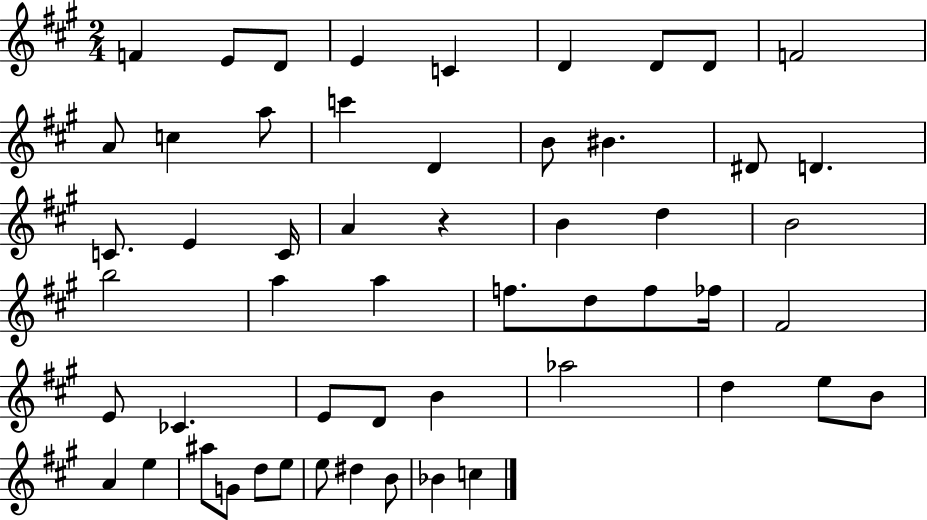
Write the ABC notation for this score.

X:1
T:
M:2/4
L:1/8
K:A
=F2 E D | E2 =C2 | D2 D D | =F4 |
A =c2 a | =c'2 D2 | B ^B3 | ^D =D3 |
=C3/2 E2 =C/2 | A2 z2 | B2 d2 | B4 |
b4 | a2 a2 | =f3/2 d =f _f/2 | F4 |
E _C3 | E D B2 | _a4 | d2 e B |
A2 e2 | ^a =G d e | e ^d2 B | _B2 =c2 |]